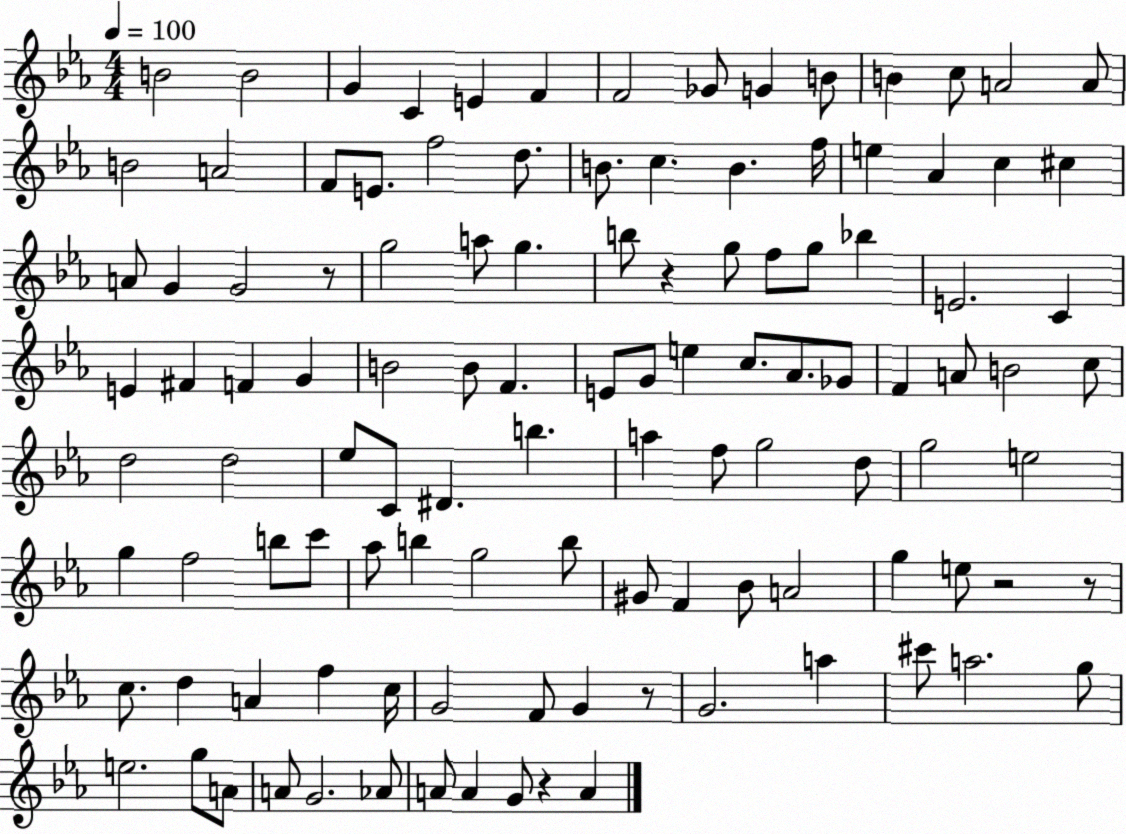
X:1
T:
M:4/4
L:1/8
Q:1/4=100
K:Eb
=B4 =B4 | G2 C2 =E2 F2 | F4 _G =G2 =B | =B2 c =A4 =A |
=B4 =A4 | F =E3/2 f4 d3/2 | =B3/2 c3 =B3 f/2 | =e2 A2 c2 ^c2 |
=A G2 G4 z | g4 =a g3 | =b z2 g f g _b2 | =E6 C2 |
=E2 ^F2 =F2 G2 | =B4 =B F3 | =E G =e2 c3/2 A3/2 _G | F2 =A =B4 c |
d4 d4 | e C ^D3 =b3 | =a2 f g4 d | g4 =e4 |
g2 f4 =b c' | a =b2 g4 =b | ^G F2 B =A4 | g2 =e z4 z |
c3/2 d2 =A2 f2 c/2 | G4 F G2 z | G6 =a2 | ^c' =a6 g |
=e6 g =A | =A G6 _A | =A =A2 G z2 =A2 |]